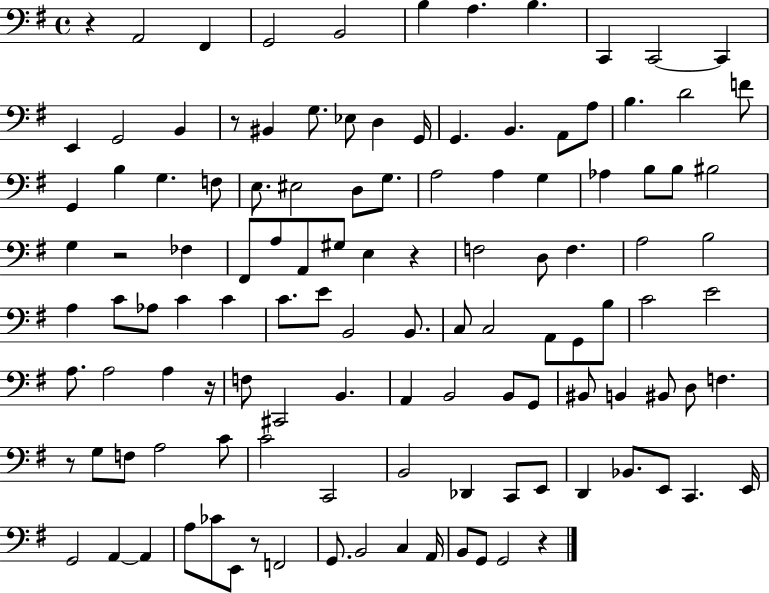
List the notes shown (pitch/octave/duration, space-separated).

R/q A2/h F#2/q G2/h B2/h B3/q A3/q. B3/q. C2/q C2/h C2/q E2/q G2/h B2/q R/e B#2/q G3/e. Eb3/e D3/q G2/s G2/q. B2/q. A2/e A3/e B3/q. D4/h F4/e G2/q B3/q G3/q. F3/e E3/e. E#3/h D3/e G3/e. A3/h A3/q G3/q Ab3/q B3/e B3/e B#3/h G3/q R/h Fb3/q F#2/e A3/e A2/e G#3/e E3/q R/q F3/h D3/e F3/q. A3/h B3/h A3/q C4/e Ab3/e C4/q C4/q C4/e. E4/e B2/h B2/e. C3/e C3/h A2/e G2/e B3/e C4/h E4/h A3/e. A3/h A3/q R/s F3/e C#2/h B2/q. A2/q B2/h B2/e G2/e B#2/e B2/q B#2/e D3/e F3/q. R/e G3/e F3/e A3/h C4/e C4/h C2/h B2/h Db2/q C2/e E2/e D2/q Bb2/e. E2/e C2/q. E2/s G2/h A2/q A2/q A3/e Cb4/e E2/e R/e F2/h G2/e. B2/h C3/q A2/s B2/e G2/e G2/h R/q